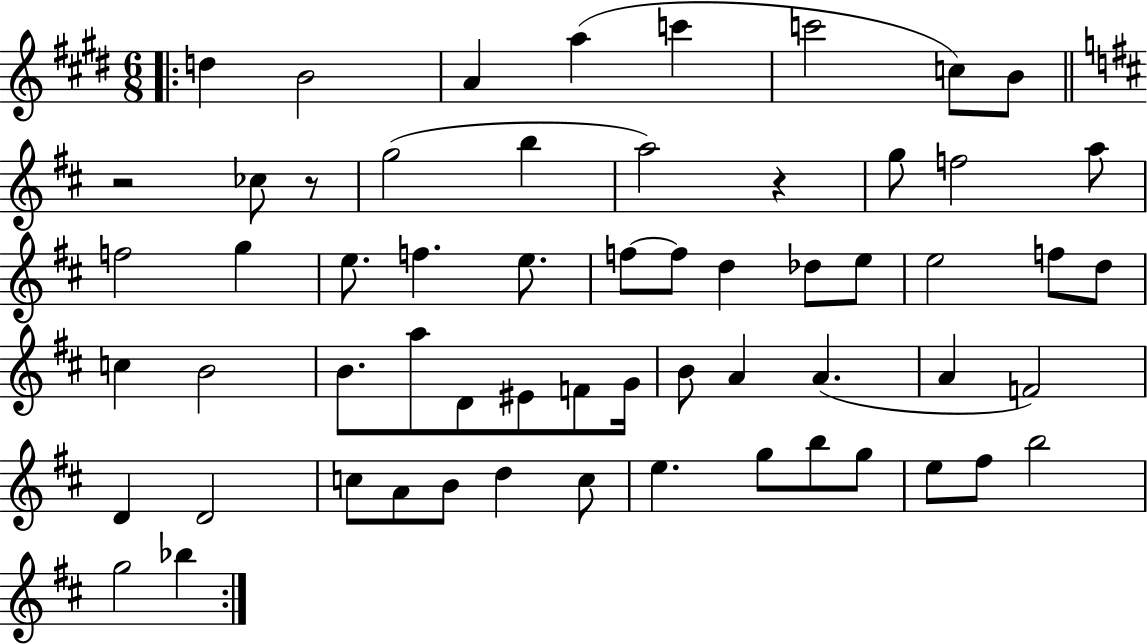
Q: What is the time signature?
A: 6/8